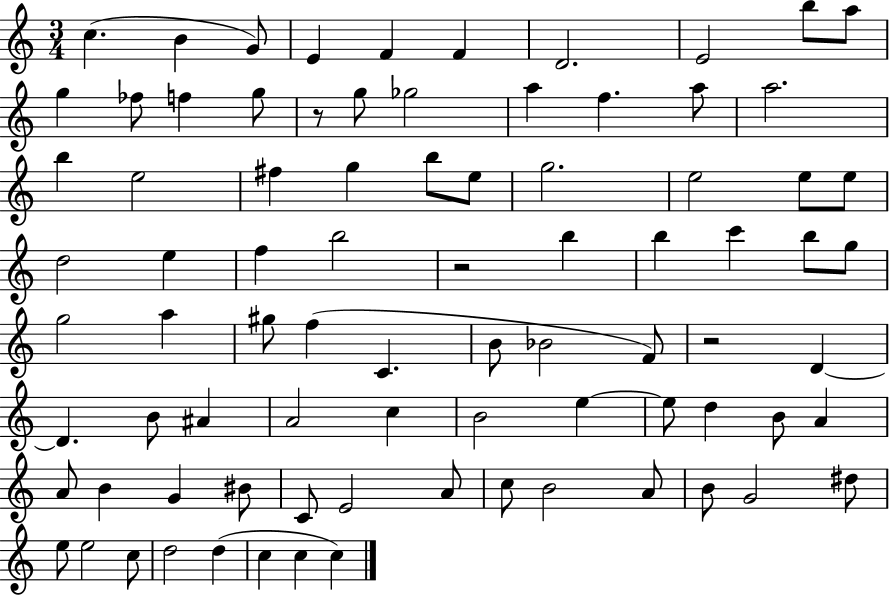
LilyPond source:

{
  \clef treble
  \numericTimeSignature
  \time 3/4
  \key c \major
  c''4.( b'4 g'8) | e'4 f'4 f'4 | d'2. | e'2 b''8 a''8 | \break g''4 fes''8 f''4 g''8 | r8 g''8 ges''2 | a''4 f''4. a''8 | a''2. | \break b''4 e''2 | fis''4 g''4 b''8 e''8 | g''2. | e''2 e''8 e''8 | \break d''2 e''4 | f''4 b''2 | r2 b''4 | b''4 c'''4 b''8 g''8 | \break g''2 a''4 | gis''8 f''4( c'4. | b'8 bes'2 f'8) | r2 d'4~ | \break d'4. b'8 ais'4 | a'2 c''4 | b'2 e''4~ | e''8 d''4 b'8 a'4 | \break a'8 b'4 g'4 bis'8 | c'8 e'2 a'8 | c''8 b'2 a'8 | b'8 g'2 dis''8 | \break e''8 e''2 c''8 | d''2 d''4( | c''4 c''4 c''4) | \bar "|."
}